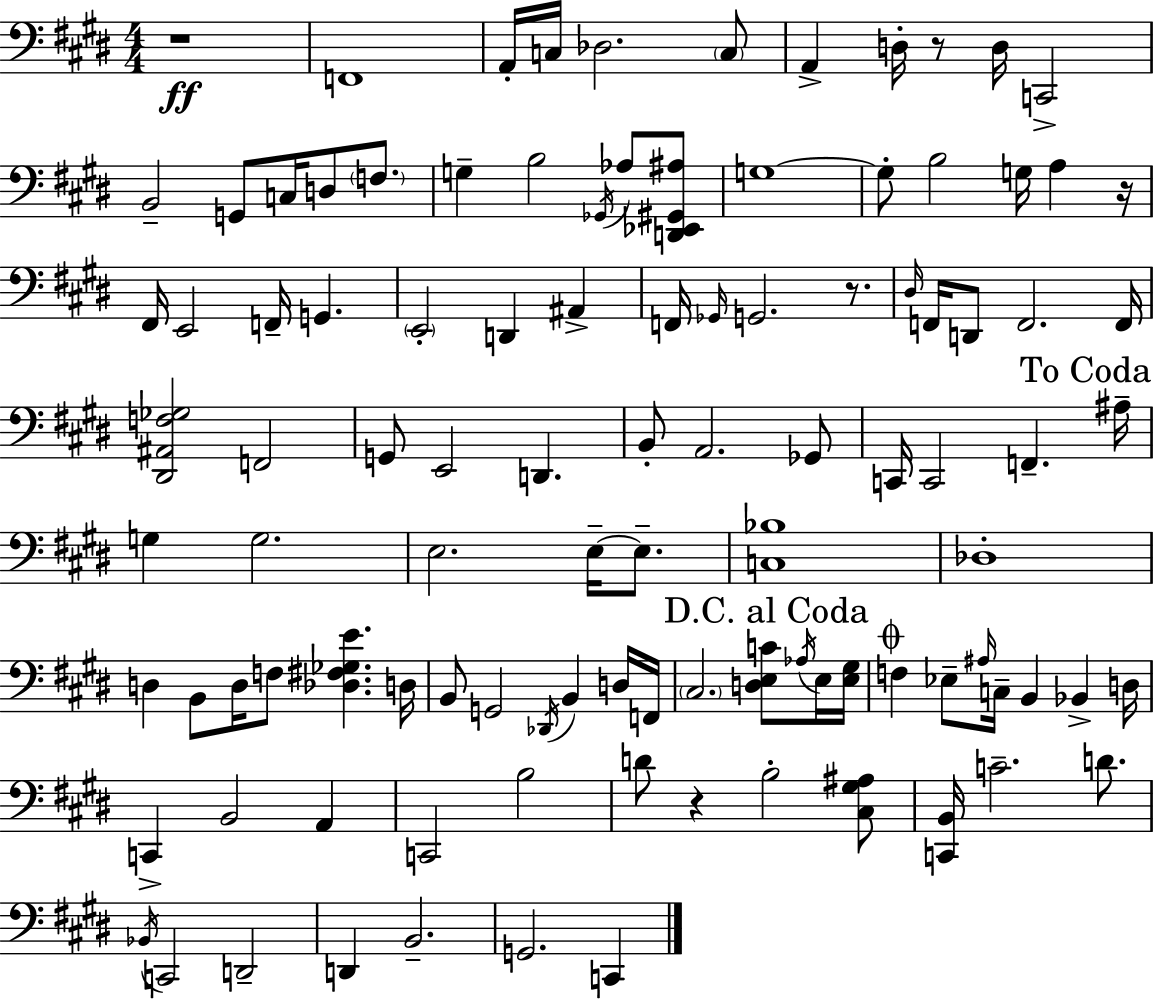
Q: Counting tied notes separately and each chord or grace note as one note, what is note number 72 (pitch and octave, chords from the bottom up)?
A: [D3,E3,C4]